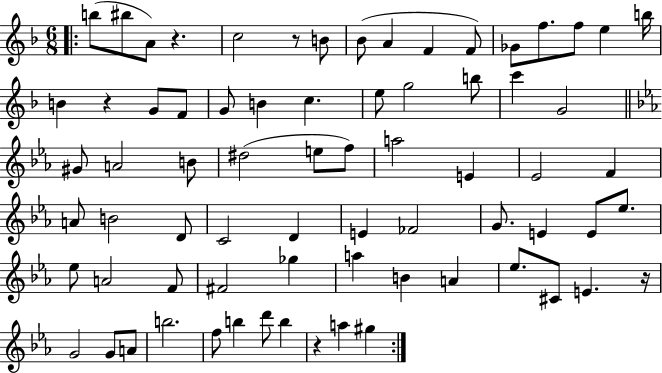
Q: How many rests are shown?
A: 5